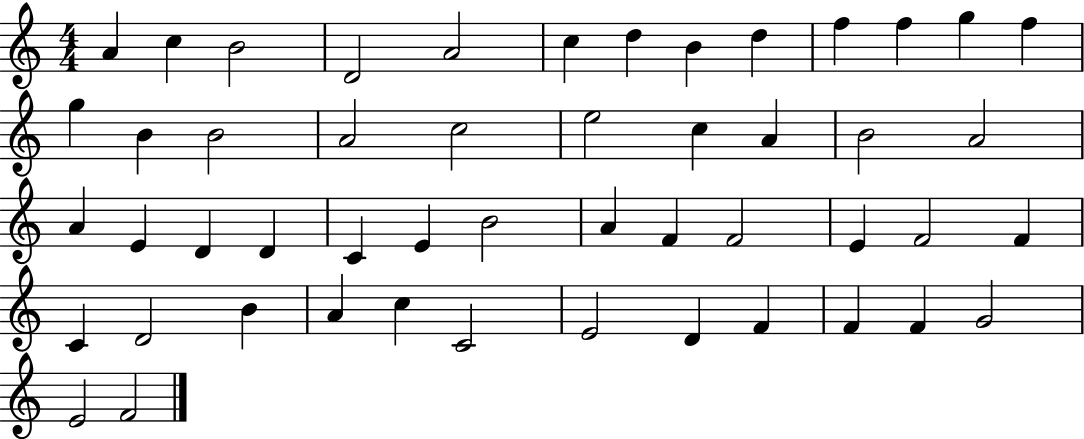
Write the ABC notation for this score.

X:1
T:
M:4/4
L:1/8
K:C
A2 c2 B4 | D4 A4 | c2 d2 B2 d2 | f2 f2 g2 f2 |
g2 B2 B4 | A4 c4 | e4 c2 A2 | B4 A4 |
A2 E2 D2 D2 | C2 E2 B4 | A2 F2 F4 | E2 F4 F2 |
C2 D4 B2 | A2 c2 C4 | E4 D2 F2 | F2 F2 G4 |
E4 F4 |]